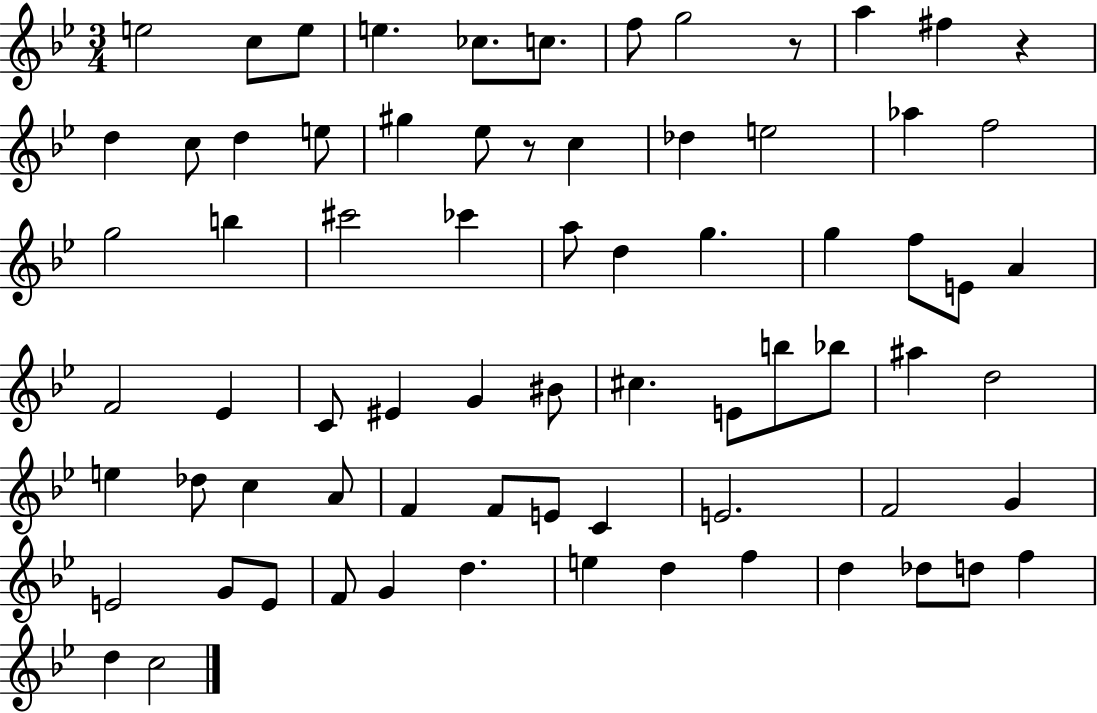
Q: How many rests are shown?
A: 3